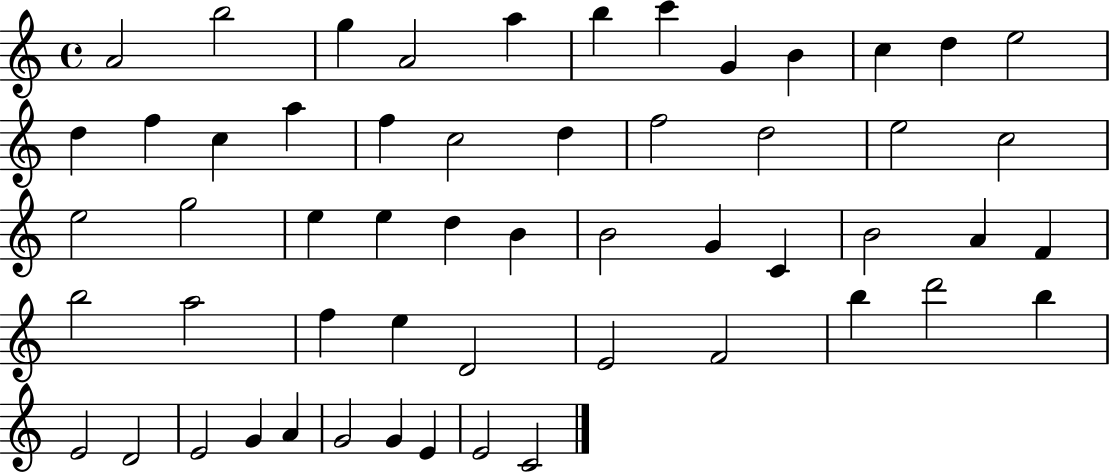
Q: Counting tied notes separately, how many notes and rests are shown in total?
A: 55